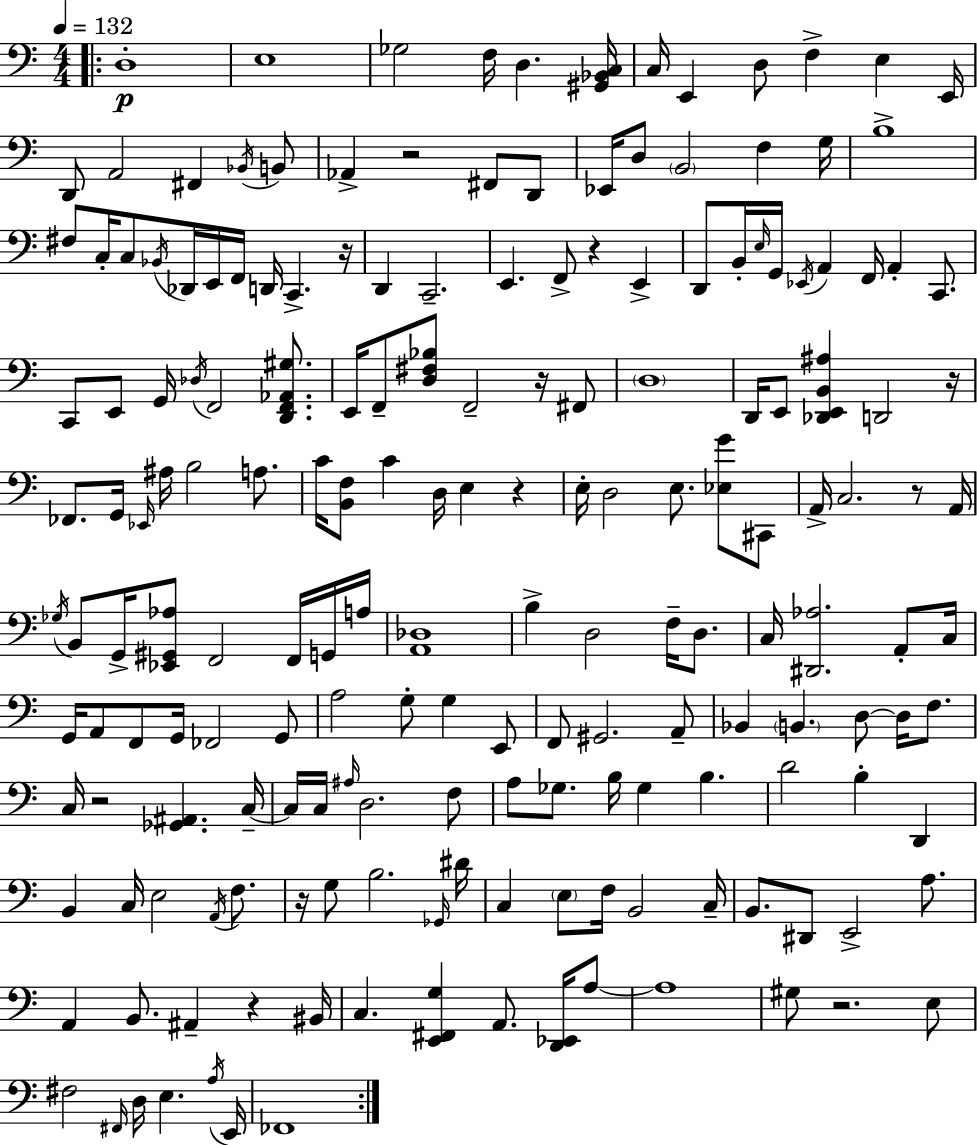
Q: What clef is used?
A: bass